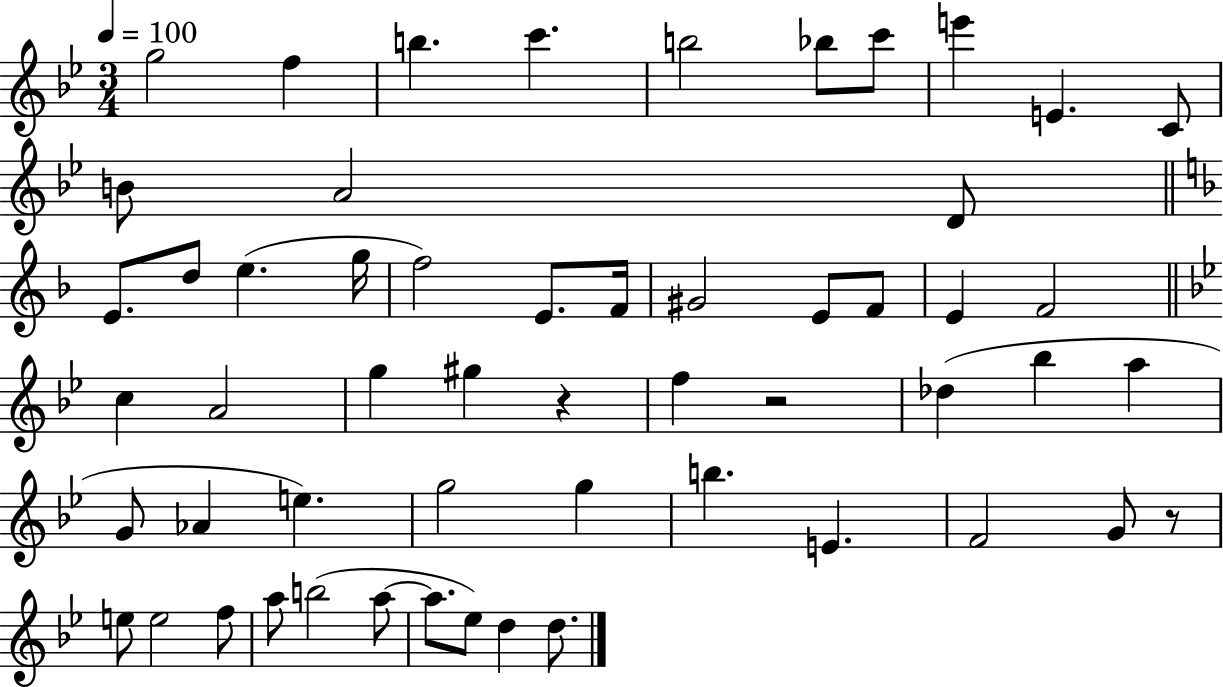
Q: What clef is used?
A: treble